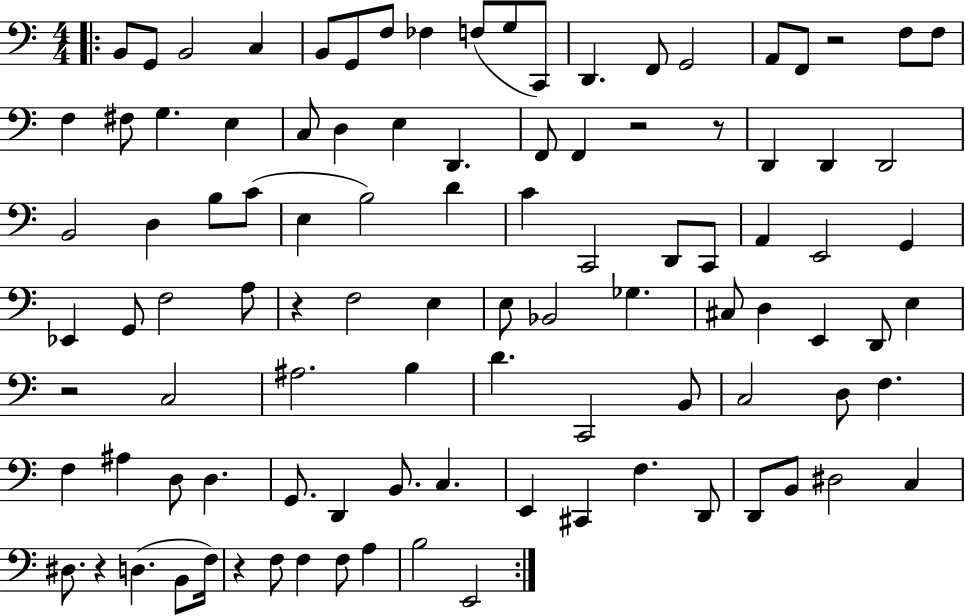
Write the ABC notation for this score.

X:1
T:
M:4/4
L:1/8
K:C clef=bass
|: B,, G,, B,,4 C,2 | B,, G,, F, _F,2 (=F, G, C,,) | D,,3 F,, G,,4 | A,, F,, z4 F, F, |
F,2 ^F, G,3 E,2 | C, D,2 E,2 D,,3 | F,, F,,2 z4 z | D,,2 D,,2 D,,4 |
B,,4 D,2 B, (C | E,2 B,4) D2 | C2 C,,4 D,, C,, | A,,2 E,,4 G,,2 |
_E,,2 G,, F,4 A, | z2 F,4 E,2 | E, _B,,4 _G,3 | ^C, D,2 E,,2 D,, E,2 |
z4 C,4 | ^A,6 B,2 | D3 C,,4 B,, | C,4 D, F,3 |
F,2 ^A,2 D, D,3 | G,,3/2 D,,2 B,,3/2 C,3 | E,,2 ^C,,2 F,3 D,, | D,, B,, ^D,4 C,2 |
^D,3/2 z2 (=D,3 B,, F,/2) | z2 F, F,2 F, A,2 | B,4 E,,4 :|